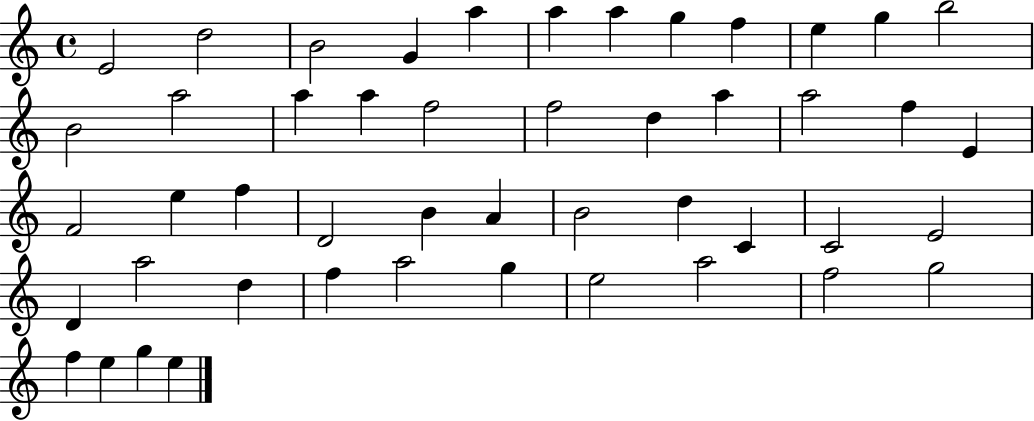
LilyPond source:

{
  \clef treble
  \time 4/4
  \defaultTimeSignature
  \key c \major
  e'2 d''2 | b'2 g'4 a''4 | a''4 a''4 g''4 f''4 | e''4 g''4 b''2 | \break b'2 a''2 | a''4 a''4 f''2 | f''2 d''4 a''4 | a''2 f''4 e'4 | \break f'2 e''4 f''4 | d'2 b'4 a'4 | b'2 d''4 c'4 | c'2 e'2 | \break d'4 a''2 d''4 | f''4 a''2 g''4 | e''2 a''2 | f''2 g''2 | \break f''4 e''4 g''4 e''4 | \bar "|."
}